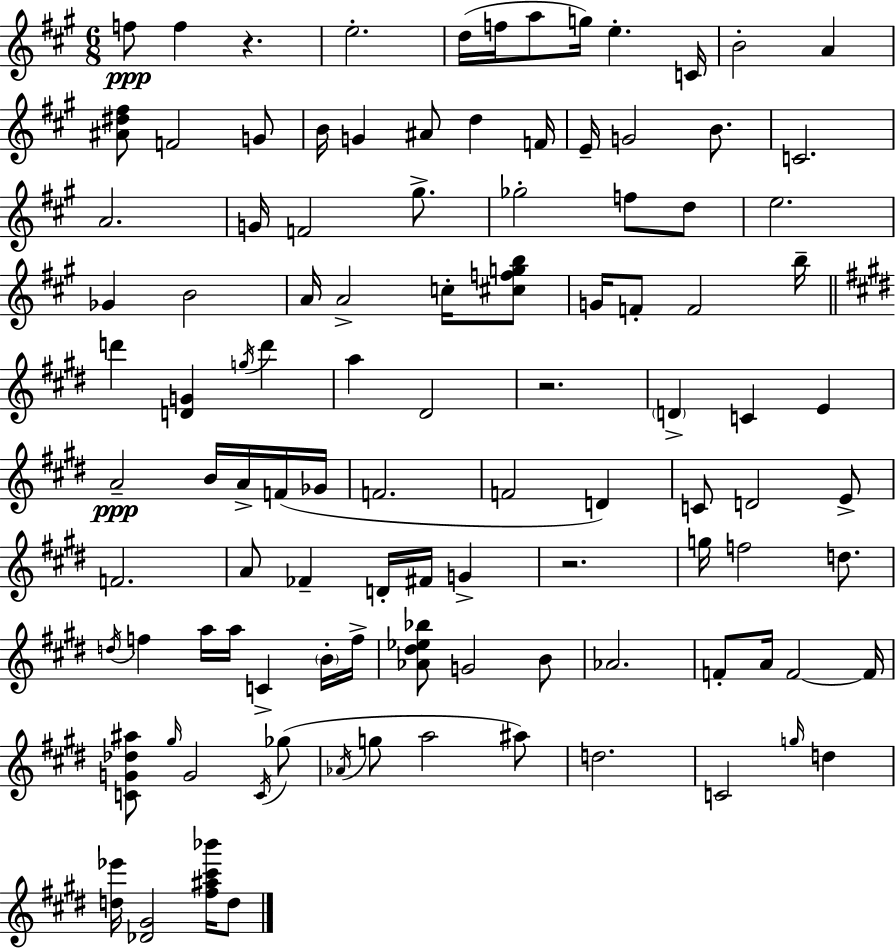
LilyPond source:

{
  \clef treble
  \numericTimeSignature
  \time 6/8
  \key a \major
  f''8\ppp f''4 r4. | e''2.-. | d''16( f''16 a''8 g''16) e''4.-. c'16 | b'2-. a'4 | \break <ais' dis'' fis''>8 f'2 g'8 | b'16 g'4 ais'8 d''4 f'16 | e'16-- g'2 b'8. | c'2. | \break a'2. | g'16 f'2 gis''8.-> | ges''2-. f''8 d''8 | e''2. | \break ges'4 b'2 | a'16 a'2-> c''16-. <cis'' f'' g'' b''>8 | g'16 f'8-. f'2 b''16-- | \bar "||" \break \key e \major d'''4 <d' g'>4 \acciaccatura { g''16 } d'''4 | a''4 dis'2 | r2. | \parenthesize d'4-> c'4 e'4 | \break a'2--\ppp b'16 a'16-> f'16( ges'16 | f'2. | f'2 d'4) | c'8 d'2 e'8-> | \break f'2. | a'8 fes'4-- d'16-. fis'16 g'4-> | r2. | g''16 f''2 d''8. | \break \acciaccatura { d''16 } f''4 a''16 a''16 c'4-> \parenthesize b'16-. f''16-> | <aes' dis'' ees'' bes''>8 g'2 b'8 | aes'2. | f'8-. a'16 f'2~ f'16 | \break <c' g' des'' ais''>8 \grace { gis''16 } g'2 \acciaccatura { c'16 }( ges''8 | \acciaccatura { aes'16 } g''8 a''2 ais''8) | d''2. | c'2 \grace { g''16 } d''4 | \break <d'' ees'''>16 <des' gis'>2 <fis'' ais'' cis''' bes'''>16 d''8 | \bar "|."
}